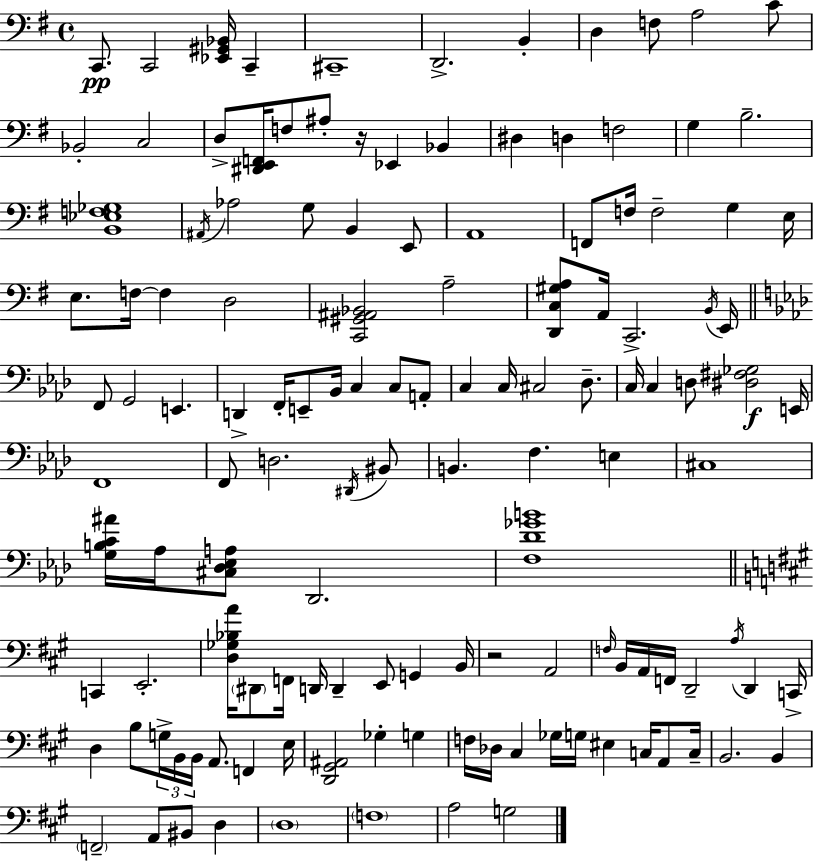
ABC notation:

X:1
T:
M:C
L:1/8
K:Em clef=bass
!pp!C,,3/2 C,,4 [_E,,^G,,_B,,]/2 !tenuto!C,,2 | !tenuto!^C,,8 | !accent!D,,6 .B,,2 | D,2 =F, A,4 C |
._B,,4 C,4 | !accent!D, [^D,,E,,=F,,]/2 =F, .^A, z/2 _E,,2 _B,,2 | ^D,2 =D,2 =F,4 | G,2 !tenuto!B,6 |
[B,,_E,=F,_G,]8 | {/^A,,/2} _A,4 G, B,,2 E,, | A,,8 | =F,, =F,/2 !tenuto!=F,4 G,2 E,/2 |
E,3/2 =F,/2- =F,2 D,4 | [C,,^G,,^A,,_B,,]4 !tenuto!=A,4 | [D,,C,^G,A,] A,,/2 !accent!C,,6 {/B,,/2} E,,/2 ||
K:Fm clef=bass
F,, G,,4 =E,,3 | !accent!=D,,2 .F,,/2 !tenuto!=E,, B,,/2 C,2 C, .=A,, | C,2 C,/2 ^C,4 !tenuto!D,3/2 | C,/2 C,2 =D, !f![^D,^F,_G,]4 =E,,/2 |
F,,8 | F,, =D,6 {/^D,,/2} ^B,, | =B,,3 F,3 =E,2 | ^C,8 |
[G,=B,C^A]/2 _A,/2 [^C,D,E,=A,] D,,6 | [F,D_G=B]8 ||
K:A clef=bass
=C,,2 .E,,6 | [D,_G,_B,A]/2 ^D,, =F,,/2 =D,,/2 !tenuto!=D,,2 E,, =G,,2 =B,,/2 | z4 A,,4 | {=F,/2} B,,/2 A,,/2 =F,,/2 !tenuto!D,,4 {/A,/2} D,,2 !accent!=C,,/2 |
D,2 B, (3!accent!=G,/2 B,,/2 B,,/2 A,,3/2 =F,,2 E,/2 | [D,,G,,^A,,]4 ._G,2 =G,2 | =F,/2 _D,/2 C,2 _G,/2 =G,/2 ^E,2 =C,/2 A,, !tenuto!=C,/2 | B,,6 B,,2 |
!tenuto!=F,,4 A,, ^B,, D,2 | D,8 | =F,8 | A,4 =G,4 |]